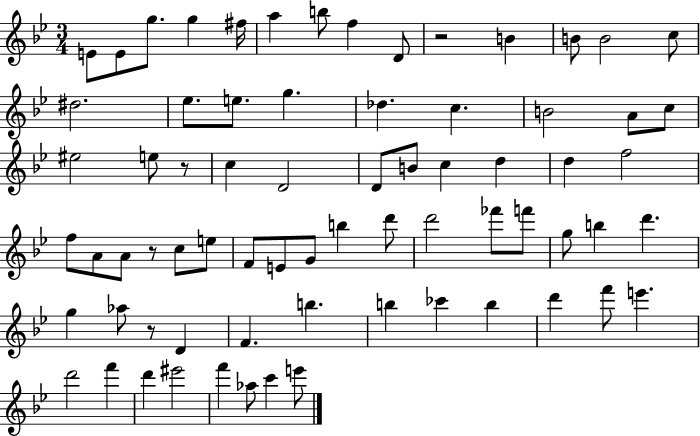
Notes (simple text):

E4/e E4/e G5/e. G5/q F#5/s A5/q B5/e F5/q D4/e R/h B4/q B4/e B4/h C5/e D#5/h. Eb5/e. E5/e. G5/q. Db5/q. C5/q. B4/h A4/e C5/e E#5/h E5/e R/e C5/q D4/h D4/e B4/e C5/q D5/q D5/q F5/h F5/e A4/e A4/e R/e C5/e E5/e F4/e E4/e G4/e B5/q D6/e D6/h Fb6/e F6/e G5/e B5/q D6/q. G5/q Ab5/e R/e D4/q F4/q. B5/q. B5/q Cb6/q B5/q D6/q F6/e E6/q. D6/h F6/q D6/q E#6/h F6/q Ab5/e C6/q E6/e